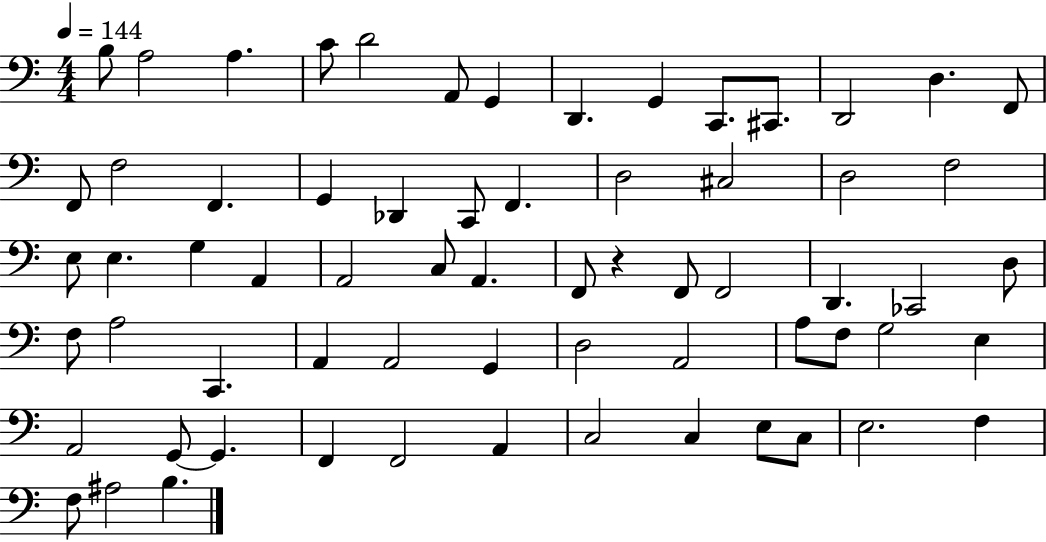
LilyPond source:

{
  \clef bass
  \numericTimeSignature
  \time 4/4
  \key c \major
  \tempo 4 = 144
  b8 a2 a4. | c'8 d'2 a,8 g,4 | d,4. g,4 c,8. cis,8. | d,2 d4. f,8 | \break f,8 f2 f,4. | g,4 des,4 c,8 f,4. | d2 cis2 | d2 f2 | \break e8 e4. g4 a,4 | a,2 c8 a,4. | f,8 r4 f,8 f,2 | d,4. ces,2 d8 | \break f8 a2 c,4. | a,4 a,2 g,4 | d2 a,2 | a8 f8 g2 e4 | \break a,2 g,8~ g,4. | f,4 f,2 a,4 | c2 c4 e8 c8 | e2. f4 | \break f8 ais2 b4. | \bar "|."
}